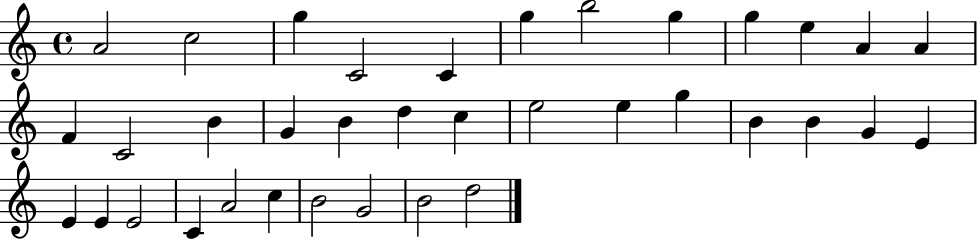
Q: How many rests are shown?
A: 0